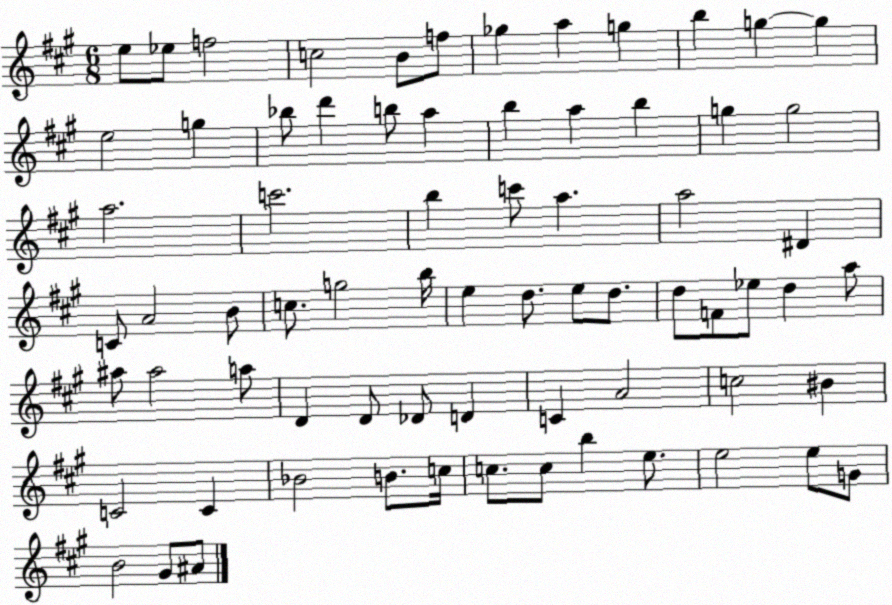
X:1
T:
M:6/8
L:1/8
K:A
e _e =f4 | =c4 B =f | _g2 a2 =g2 | b2 =g2- =g2 |
e4 =g2 | _b d'2 =b a2 | b2 a2 b2 | =g2 =g4 |
a6 | =c'6 | b2 =c' a3 | a4 ^D2 |
=C A4 B | =c3/2 =g4 b/2 | e2 d3/2 e d3/2 | d =F _e d2 a |
^a ^a4 =a | D2 D _D =D2 | =C2 A4 | =c4 ^B2 |
=C4 =C2 | _B4 =B3/2 =c/2 | =c3/2 =c b2 e3/2 | e4 e =G |
B4 G ^A |]